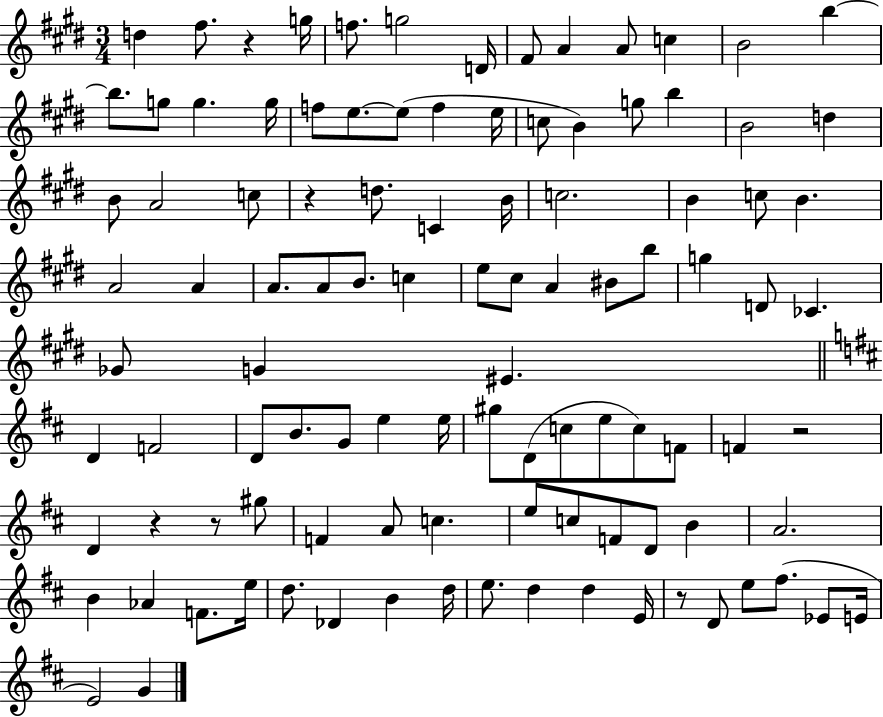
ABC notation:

X:1
T:
M:3/4
L:1/8
K:E
=d2 f3/2 z2 =g/2 | =f3/2 =g4 =D/2 | F A2 A =c2 | B4 b2- |
b3/2 =g =g3 =g/2 | =f e3/2- (e =f2 e/2 | =c B2) =g b2 | B4 =d2 |
B A4 =c | z2 =d3/2 =C2 B/2 | =c6 | B2 =c B3 |
A4 A2 | A3/2 A B3/2 =c2 | e c A2 ^B =b | =g2 =D _C3 |
_G =G2 ^E3 ||
K:Bm
D2 =F4 | D B3/2 G e2 e/2 | ^g (D =c e =c) =F | =F2 z4 |
D2 z2 z ^g | =F2 A =c3 | e =c =F D B2 | A6 |
B2 _A2 =F3/2 e/2 | d3/2 _D2 B2 =d/2 | e3/2 d2 d2 E/2 | z D e (f3/2 _E =E/2 |
E4) G2 |]